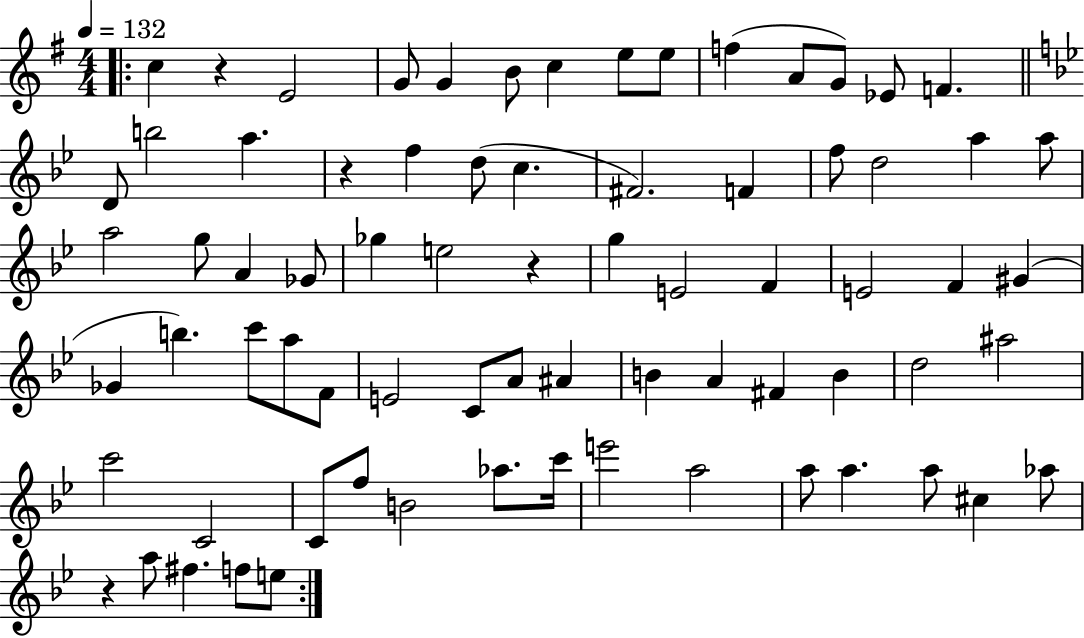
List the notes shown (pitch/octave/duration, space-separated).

C5/q R/q E4/h G4/e G4/q B4/e C5/q E5/e E5/e F5/q A4/e G4/e Eb4/e F4/q. D4/e B5/h A5/q. R/q F5/q D5/e C5/q. F#4/h. F4/q F5/e D5/h A5/q A5/e A5/h G5/e A4/q Gb4/e Gb5/q E5/h R/q G5/q E4/h F4/q E4/h F4/q G#4/q Gb4/q B5/q. C6/e A5/e F4/e E4/h C4/e A4/e A#4/q B4/q A4/q F#4/q B4/q D5/h A#5/h C6/h C4/h C4/e F5/e B4/h Ab5/e. C6/s E6/h A5/h A5/e A5/q. A5/e C#5/q Ab5/e R/q A5/e F#5/q. F5/e E5/e